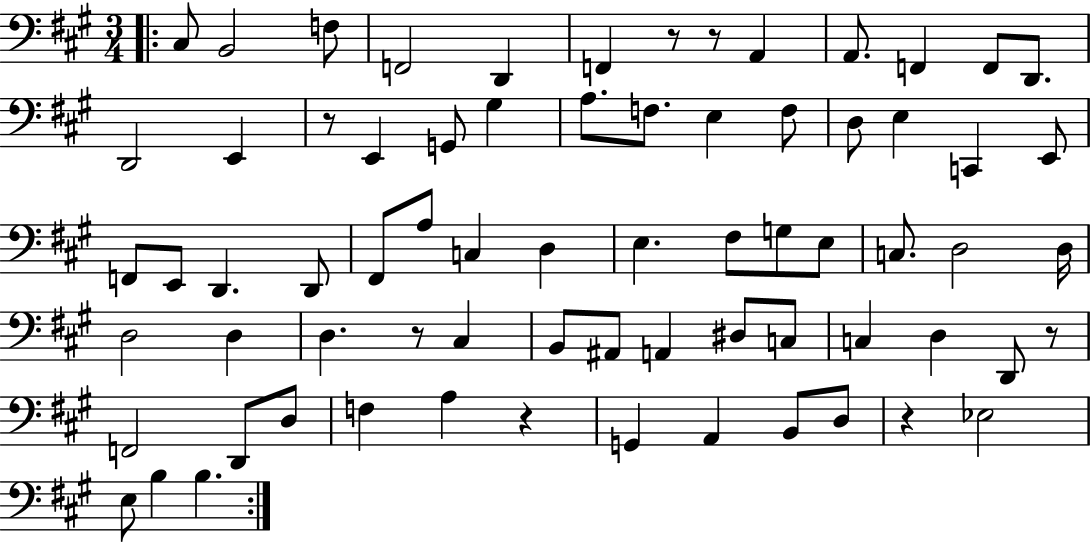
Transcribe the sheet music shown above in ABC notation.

X:1
T:
M:3/4
L:1/8
K:A clef=bass
|: C, B,,4 =F, | =F,,4 D,,2 | =F,,2 z z A,,2 | A,,3/2 =F,,2 =F,, D,,3/2 |
D,,4 E,,2 | z E,,2 =G,, ^G,2 | A,3/2 =F,3/2 E,2 =F, | D, E,2 =C,,2 E,, |
=F,, E,, D,,3 D,, | F,, A, =C,2 D,2 | E,3 F, =G, E, | =C,3/2 D,4 D,/2 |
D,4 D,2 | D,3 z C,2 | B,, ^A,, =A,,2 ^D, =C, | =C,2 D,2 D,, z |
=F,,4 D,, D, | =F,2 A,2 z2 | =G,,2 A,,2 B,, D, | z2 _E,4 |
E, B,2 B,3 :|